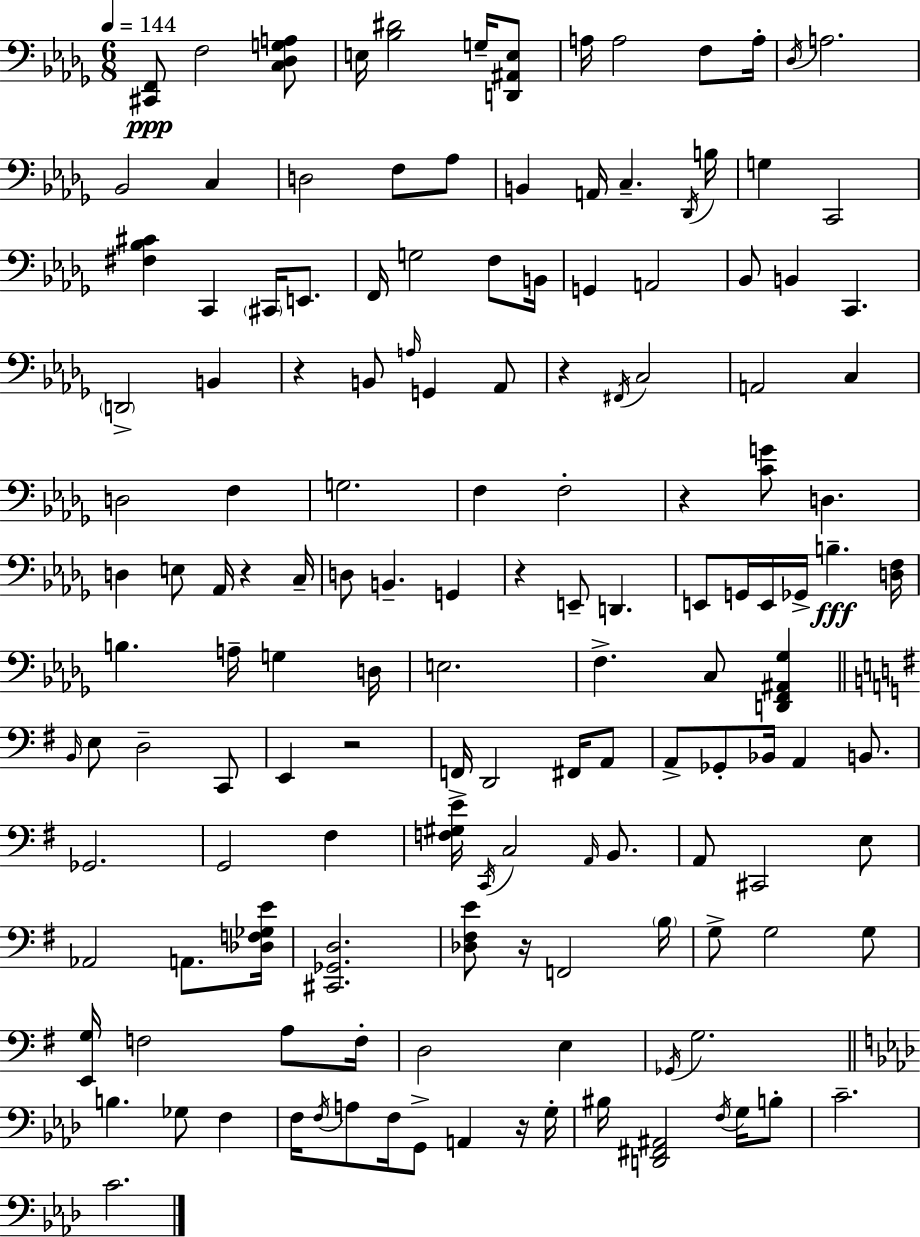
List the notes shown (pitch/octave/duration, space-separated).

[C#2,F2]/e F3/h [C3,Db3,G3,A3]/e E3/s [Bb3,D#4]/h G3/s [D2,A#2,E3]/e A3/s A3/h F3/e A3/s {Db3/s} A3/h. Bb2/h C3/q D3/h F3/e Ab3/e B2/q A2/s C3/q. {Db2/s} B3/s G3/q C2/h [F#3,Bb3,C#4]/q C2/q C#2/s E2/e. F2/s G3/h F3/e B2/s G2/q A2/h Bb2/e B2/q C2/q. D2/h B2/q R/q B2/e {A3/s} G2/q Ab2/e R/q {F#2/s} C3/h A2/h C3/q D3/h F3/q G3/h. F3/q F3/h R/q [C4,G4]/e D3/q. D3/q E3/e Ab2/s R/q C3/s D3/e B2/q. G2/q R/q E2/e D2/q. E2/e G2/s E2/s Gb2/s B3/q. [D3,F3]/s B3/q. A3/s G3/q D3/s E3/h. F3/q. C3/e [D2,F2,A#2,Gb3]/q {B2/s} E3/e D3/h C2/e E2/q R/h F2/s D2/h F#2/s A2/e A2/e Gb2/e Bb2/s A2/q B2/e. Gb2/h. G2/h F#3/q [F3,G#3,E4]/s {C2/s} C3/h {A2/s} B2/e. A2/e C#2/h E3/e Ab2/h A2/e. [Db3,F3,Gb3,E4]/s [C#2,Gb2,D3]/h. [Db3,F#3,E4]/e R/s F2/h B3/s G3/e G3/h G3/e [E2,G3]/s F3/h A3/e F3/s D3/h E3/q {Gb2/s} G3/h. B3/q. Gb3/e F3/q F3/s {F3/s} A3/e F3/s G2/e A2/q R/s G3/s B#3/s [D2,F#2,A#2]/h {F3/s} G3/s B3/e C4/h. C4/h.